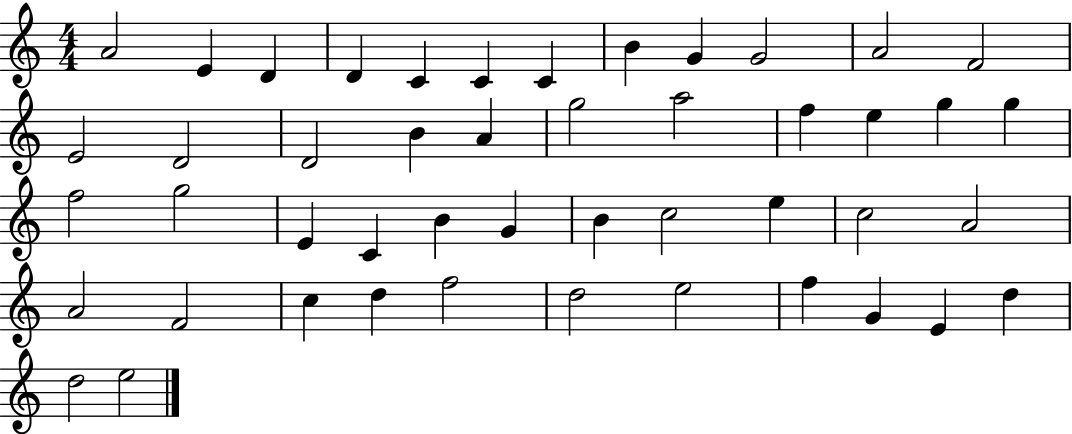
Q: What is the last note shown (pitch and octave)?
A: E5